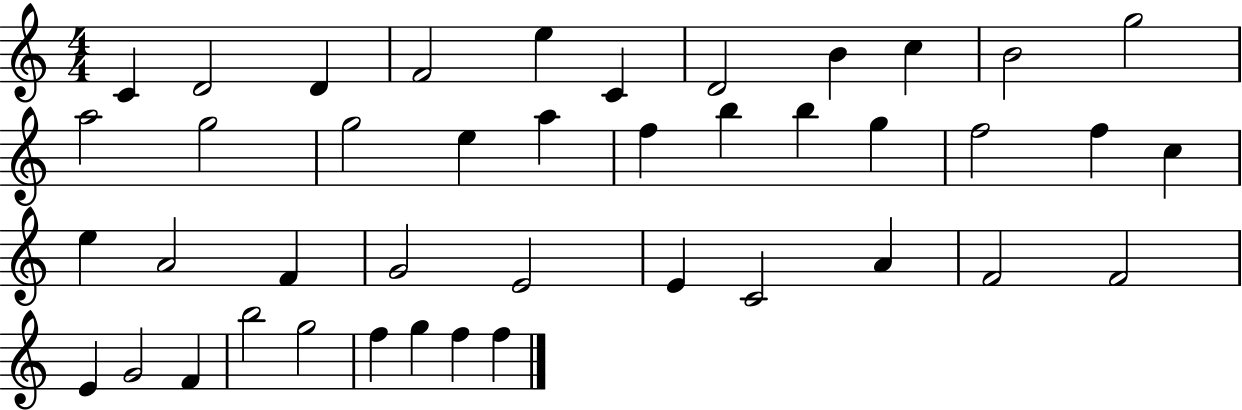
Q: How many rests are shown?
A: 0